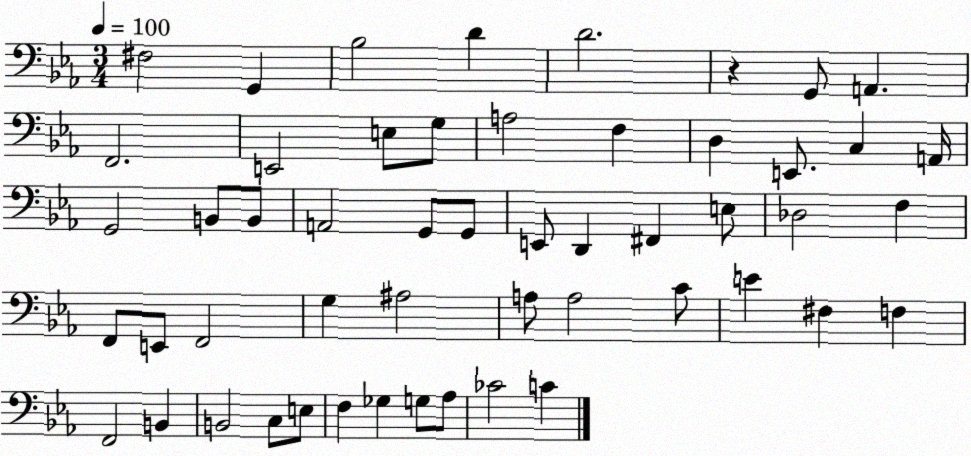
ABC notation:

X:1
T:
M:3/4
L:1/8
Q:1/4=100
K:Eb clef=bass
^F,4 G,,2 | B,4 D2 | D6 | z2 G,, =A,,3 |
F,,6 | =E,,4 =E, G, | =A,4 F,2 | D,2 =E,,3/2 C,2 =A,,/2 |
G,,4 =B,, =B,, | =A,,4 G,, G,, | =E,, D,,2 ^F,,2 =E, | _D,4 F,2 |
F,, =E,, F,,4 | G,2 ^A,4 | =A, =A,4 C | =E2 ^F,2 =F,2 |
F,,4 =B,,2 | =B,,4 C, =E, | F,2 _G,2 =G, A, | _C4 =C2 |]